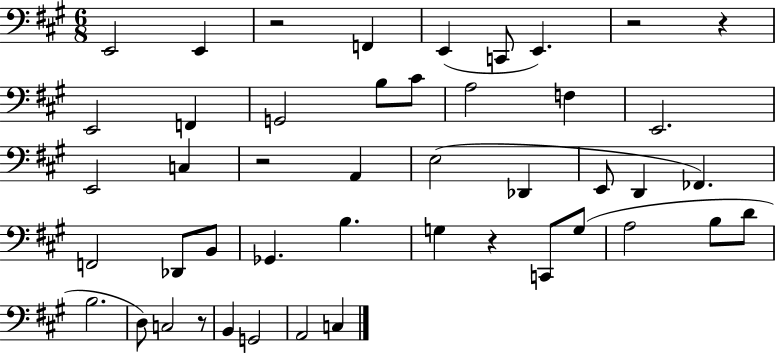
X:1
T:
M:6/8
L:1/8
K:A clef=bass
E,,4 E,,2 | z4 =F,,2 | (E,,2 =C,, E,,3) | z4 z2 |
E,,4 =F,,2 | =G,,4 B, C | A,4 =F,2 | E,,6 |
E,,4 =C,2 | z4 A,,2 | (E,4 _D,,2 | E,, D,,2 _F,,3) |
=F,,4 _D,, B,, | _G,,3 B,3 | =G,2 z2 =C,, (=G, | A,4 B, D |
B,6 | D,) =C,4 z | B,,2 =G,,4 | A,,4 =C,2 |]